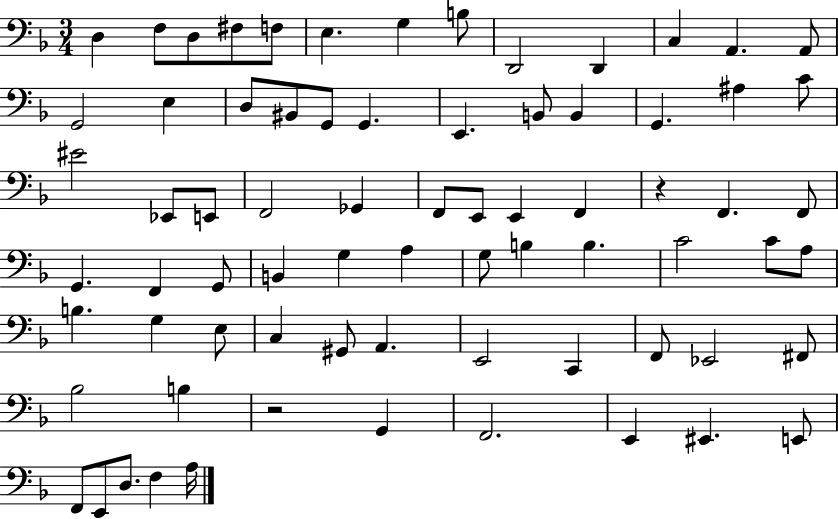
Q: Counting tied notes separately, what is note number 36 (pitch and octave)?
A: F2